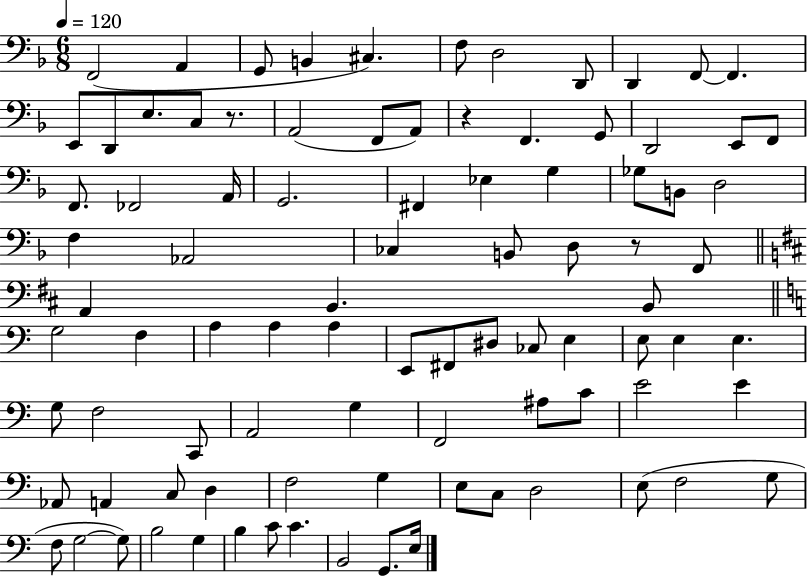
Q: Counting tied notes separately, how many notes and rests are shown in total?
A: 91